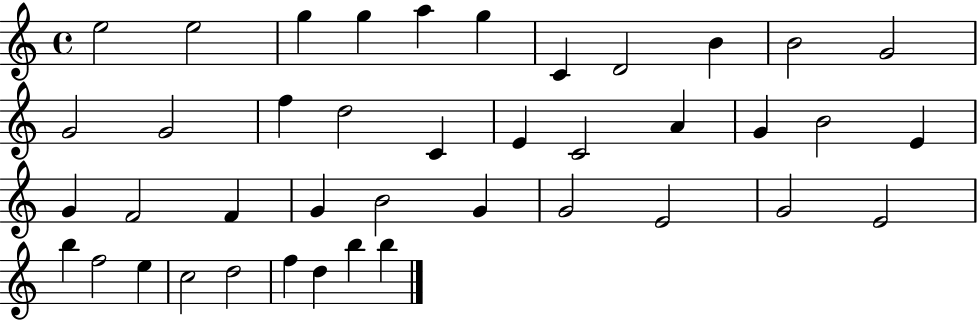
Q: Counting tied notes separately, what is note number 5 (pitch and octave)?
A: A5